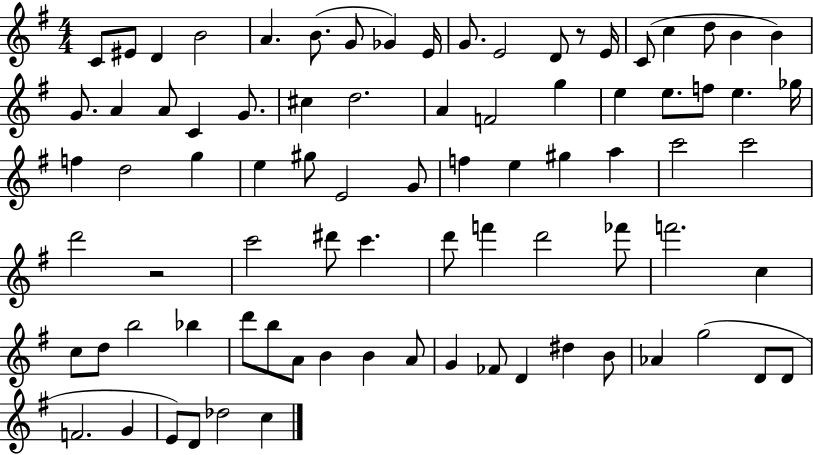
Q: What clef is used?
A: treble